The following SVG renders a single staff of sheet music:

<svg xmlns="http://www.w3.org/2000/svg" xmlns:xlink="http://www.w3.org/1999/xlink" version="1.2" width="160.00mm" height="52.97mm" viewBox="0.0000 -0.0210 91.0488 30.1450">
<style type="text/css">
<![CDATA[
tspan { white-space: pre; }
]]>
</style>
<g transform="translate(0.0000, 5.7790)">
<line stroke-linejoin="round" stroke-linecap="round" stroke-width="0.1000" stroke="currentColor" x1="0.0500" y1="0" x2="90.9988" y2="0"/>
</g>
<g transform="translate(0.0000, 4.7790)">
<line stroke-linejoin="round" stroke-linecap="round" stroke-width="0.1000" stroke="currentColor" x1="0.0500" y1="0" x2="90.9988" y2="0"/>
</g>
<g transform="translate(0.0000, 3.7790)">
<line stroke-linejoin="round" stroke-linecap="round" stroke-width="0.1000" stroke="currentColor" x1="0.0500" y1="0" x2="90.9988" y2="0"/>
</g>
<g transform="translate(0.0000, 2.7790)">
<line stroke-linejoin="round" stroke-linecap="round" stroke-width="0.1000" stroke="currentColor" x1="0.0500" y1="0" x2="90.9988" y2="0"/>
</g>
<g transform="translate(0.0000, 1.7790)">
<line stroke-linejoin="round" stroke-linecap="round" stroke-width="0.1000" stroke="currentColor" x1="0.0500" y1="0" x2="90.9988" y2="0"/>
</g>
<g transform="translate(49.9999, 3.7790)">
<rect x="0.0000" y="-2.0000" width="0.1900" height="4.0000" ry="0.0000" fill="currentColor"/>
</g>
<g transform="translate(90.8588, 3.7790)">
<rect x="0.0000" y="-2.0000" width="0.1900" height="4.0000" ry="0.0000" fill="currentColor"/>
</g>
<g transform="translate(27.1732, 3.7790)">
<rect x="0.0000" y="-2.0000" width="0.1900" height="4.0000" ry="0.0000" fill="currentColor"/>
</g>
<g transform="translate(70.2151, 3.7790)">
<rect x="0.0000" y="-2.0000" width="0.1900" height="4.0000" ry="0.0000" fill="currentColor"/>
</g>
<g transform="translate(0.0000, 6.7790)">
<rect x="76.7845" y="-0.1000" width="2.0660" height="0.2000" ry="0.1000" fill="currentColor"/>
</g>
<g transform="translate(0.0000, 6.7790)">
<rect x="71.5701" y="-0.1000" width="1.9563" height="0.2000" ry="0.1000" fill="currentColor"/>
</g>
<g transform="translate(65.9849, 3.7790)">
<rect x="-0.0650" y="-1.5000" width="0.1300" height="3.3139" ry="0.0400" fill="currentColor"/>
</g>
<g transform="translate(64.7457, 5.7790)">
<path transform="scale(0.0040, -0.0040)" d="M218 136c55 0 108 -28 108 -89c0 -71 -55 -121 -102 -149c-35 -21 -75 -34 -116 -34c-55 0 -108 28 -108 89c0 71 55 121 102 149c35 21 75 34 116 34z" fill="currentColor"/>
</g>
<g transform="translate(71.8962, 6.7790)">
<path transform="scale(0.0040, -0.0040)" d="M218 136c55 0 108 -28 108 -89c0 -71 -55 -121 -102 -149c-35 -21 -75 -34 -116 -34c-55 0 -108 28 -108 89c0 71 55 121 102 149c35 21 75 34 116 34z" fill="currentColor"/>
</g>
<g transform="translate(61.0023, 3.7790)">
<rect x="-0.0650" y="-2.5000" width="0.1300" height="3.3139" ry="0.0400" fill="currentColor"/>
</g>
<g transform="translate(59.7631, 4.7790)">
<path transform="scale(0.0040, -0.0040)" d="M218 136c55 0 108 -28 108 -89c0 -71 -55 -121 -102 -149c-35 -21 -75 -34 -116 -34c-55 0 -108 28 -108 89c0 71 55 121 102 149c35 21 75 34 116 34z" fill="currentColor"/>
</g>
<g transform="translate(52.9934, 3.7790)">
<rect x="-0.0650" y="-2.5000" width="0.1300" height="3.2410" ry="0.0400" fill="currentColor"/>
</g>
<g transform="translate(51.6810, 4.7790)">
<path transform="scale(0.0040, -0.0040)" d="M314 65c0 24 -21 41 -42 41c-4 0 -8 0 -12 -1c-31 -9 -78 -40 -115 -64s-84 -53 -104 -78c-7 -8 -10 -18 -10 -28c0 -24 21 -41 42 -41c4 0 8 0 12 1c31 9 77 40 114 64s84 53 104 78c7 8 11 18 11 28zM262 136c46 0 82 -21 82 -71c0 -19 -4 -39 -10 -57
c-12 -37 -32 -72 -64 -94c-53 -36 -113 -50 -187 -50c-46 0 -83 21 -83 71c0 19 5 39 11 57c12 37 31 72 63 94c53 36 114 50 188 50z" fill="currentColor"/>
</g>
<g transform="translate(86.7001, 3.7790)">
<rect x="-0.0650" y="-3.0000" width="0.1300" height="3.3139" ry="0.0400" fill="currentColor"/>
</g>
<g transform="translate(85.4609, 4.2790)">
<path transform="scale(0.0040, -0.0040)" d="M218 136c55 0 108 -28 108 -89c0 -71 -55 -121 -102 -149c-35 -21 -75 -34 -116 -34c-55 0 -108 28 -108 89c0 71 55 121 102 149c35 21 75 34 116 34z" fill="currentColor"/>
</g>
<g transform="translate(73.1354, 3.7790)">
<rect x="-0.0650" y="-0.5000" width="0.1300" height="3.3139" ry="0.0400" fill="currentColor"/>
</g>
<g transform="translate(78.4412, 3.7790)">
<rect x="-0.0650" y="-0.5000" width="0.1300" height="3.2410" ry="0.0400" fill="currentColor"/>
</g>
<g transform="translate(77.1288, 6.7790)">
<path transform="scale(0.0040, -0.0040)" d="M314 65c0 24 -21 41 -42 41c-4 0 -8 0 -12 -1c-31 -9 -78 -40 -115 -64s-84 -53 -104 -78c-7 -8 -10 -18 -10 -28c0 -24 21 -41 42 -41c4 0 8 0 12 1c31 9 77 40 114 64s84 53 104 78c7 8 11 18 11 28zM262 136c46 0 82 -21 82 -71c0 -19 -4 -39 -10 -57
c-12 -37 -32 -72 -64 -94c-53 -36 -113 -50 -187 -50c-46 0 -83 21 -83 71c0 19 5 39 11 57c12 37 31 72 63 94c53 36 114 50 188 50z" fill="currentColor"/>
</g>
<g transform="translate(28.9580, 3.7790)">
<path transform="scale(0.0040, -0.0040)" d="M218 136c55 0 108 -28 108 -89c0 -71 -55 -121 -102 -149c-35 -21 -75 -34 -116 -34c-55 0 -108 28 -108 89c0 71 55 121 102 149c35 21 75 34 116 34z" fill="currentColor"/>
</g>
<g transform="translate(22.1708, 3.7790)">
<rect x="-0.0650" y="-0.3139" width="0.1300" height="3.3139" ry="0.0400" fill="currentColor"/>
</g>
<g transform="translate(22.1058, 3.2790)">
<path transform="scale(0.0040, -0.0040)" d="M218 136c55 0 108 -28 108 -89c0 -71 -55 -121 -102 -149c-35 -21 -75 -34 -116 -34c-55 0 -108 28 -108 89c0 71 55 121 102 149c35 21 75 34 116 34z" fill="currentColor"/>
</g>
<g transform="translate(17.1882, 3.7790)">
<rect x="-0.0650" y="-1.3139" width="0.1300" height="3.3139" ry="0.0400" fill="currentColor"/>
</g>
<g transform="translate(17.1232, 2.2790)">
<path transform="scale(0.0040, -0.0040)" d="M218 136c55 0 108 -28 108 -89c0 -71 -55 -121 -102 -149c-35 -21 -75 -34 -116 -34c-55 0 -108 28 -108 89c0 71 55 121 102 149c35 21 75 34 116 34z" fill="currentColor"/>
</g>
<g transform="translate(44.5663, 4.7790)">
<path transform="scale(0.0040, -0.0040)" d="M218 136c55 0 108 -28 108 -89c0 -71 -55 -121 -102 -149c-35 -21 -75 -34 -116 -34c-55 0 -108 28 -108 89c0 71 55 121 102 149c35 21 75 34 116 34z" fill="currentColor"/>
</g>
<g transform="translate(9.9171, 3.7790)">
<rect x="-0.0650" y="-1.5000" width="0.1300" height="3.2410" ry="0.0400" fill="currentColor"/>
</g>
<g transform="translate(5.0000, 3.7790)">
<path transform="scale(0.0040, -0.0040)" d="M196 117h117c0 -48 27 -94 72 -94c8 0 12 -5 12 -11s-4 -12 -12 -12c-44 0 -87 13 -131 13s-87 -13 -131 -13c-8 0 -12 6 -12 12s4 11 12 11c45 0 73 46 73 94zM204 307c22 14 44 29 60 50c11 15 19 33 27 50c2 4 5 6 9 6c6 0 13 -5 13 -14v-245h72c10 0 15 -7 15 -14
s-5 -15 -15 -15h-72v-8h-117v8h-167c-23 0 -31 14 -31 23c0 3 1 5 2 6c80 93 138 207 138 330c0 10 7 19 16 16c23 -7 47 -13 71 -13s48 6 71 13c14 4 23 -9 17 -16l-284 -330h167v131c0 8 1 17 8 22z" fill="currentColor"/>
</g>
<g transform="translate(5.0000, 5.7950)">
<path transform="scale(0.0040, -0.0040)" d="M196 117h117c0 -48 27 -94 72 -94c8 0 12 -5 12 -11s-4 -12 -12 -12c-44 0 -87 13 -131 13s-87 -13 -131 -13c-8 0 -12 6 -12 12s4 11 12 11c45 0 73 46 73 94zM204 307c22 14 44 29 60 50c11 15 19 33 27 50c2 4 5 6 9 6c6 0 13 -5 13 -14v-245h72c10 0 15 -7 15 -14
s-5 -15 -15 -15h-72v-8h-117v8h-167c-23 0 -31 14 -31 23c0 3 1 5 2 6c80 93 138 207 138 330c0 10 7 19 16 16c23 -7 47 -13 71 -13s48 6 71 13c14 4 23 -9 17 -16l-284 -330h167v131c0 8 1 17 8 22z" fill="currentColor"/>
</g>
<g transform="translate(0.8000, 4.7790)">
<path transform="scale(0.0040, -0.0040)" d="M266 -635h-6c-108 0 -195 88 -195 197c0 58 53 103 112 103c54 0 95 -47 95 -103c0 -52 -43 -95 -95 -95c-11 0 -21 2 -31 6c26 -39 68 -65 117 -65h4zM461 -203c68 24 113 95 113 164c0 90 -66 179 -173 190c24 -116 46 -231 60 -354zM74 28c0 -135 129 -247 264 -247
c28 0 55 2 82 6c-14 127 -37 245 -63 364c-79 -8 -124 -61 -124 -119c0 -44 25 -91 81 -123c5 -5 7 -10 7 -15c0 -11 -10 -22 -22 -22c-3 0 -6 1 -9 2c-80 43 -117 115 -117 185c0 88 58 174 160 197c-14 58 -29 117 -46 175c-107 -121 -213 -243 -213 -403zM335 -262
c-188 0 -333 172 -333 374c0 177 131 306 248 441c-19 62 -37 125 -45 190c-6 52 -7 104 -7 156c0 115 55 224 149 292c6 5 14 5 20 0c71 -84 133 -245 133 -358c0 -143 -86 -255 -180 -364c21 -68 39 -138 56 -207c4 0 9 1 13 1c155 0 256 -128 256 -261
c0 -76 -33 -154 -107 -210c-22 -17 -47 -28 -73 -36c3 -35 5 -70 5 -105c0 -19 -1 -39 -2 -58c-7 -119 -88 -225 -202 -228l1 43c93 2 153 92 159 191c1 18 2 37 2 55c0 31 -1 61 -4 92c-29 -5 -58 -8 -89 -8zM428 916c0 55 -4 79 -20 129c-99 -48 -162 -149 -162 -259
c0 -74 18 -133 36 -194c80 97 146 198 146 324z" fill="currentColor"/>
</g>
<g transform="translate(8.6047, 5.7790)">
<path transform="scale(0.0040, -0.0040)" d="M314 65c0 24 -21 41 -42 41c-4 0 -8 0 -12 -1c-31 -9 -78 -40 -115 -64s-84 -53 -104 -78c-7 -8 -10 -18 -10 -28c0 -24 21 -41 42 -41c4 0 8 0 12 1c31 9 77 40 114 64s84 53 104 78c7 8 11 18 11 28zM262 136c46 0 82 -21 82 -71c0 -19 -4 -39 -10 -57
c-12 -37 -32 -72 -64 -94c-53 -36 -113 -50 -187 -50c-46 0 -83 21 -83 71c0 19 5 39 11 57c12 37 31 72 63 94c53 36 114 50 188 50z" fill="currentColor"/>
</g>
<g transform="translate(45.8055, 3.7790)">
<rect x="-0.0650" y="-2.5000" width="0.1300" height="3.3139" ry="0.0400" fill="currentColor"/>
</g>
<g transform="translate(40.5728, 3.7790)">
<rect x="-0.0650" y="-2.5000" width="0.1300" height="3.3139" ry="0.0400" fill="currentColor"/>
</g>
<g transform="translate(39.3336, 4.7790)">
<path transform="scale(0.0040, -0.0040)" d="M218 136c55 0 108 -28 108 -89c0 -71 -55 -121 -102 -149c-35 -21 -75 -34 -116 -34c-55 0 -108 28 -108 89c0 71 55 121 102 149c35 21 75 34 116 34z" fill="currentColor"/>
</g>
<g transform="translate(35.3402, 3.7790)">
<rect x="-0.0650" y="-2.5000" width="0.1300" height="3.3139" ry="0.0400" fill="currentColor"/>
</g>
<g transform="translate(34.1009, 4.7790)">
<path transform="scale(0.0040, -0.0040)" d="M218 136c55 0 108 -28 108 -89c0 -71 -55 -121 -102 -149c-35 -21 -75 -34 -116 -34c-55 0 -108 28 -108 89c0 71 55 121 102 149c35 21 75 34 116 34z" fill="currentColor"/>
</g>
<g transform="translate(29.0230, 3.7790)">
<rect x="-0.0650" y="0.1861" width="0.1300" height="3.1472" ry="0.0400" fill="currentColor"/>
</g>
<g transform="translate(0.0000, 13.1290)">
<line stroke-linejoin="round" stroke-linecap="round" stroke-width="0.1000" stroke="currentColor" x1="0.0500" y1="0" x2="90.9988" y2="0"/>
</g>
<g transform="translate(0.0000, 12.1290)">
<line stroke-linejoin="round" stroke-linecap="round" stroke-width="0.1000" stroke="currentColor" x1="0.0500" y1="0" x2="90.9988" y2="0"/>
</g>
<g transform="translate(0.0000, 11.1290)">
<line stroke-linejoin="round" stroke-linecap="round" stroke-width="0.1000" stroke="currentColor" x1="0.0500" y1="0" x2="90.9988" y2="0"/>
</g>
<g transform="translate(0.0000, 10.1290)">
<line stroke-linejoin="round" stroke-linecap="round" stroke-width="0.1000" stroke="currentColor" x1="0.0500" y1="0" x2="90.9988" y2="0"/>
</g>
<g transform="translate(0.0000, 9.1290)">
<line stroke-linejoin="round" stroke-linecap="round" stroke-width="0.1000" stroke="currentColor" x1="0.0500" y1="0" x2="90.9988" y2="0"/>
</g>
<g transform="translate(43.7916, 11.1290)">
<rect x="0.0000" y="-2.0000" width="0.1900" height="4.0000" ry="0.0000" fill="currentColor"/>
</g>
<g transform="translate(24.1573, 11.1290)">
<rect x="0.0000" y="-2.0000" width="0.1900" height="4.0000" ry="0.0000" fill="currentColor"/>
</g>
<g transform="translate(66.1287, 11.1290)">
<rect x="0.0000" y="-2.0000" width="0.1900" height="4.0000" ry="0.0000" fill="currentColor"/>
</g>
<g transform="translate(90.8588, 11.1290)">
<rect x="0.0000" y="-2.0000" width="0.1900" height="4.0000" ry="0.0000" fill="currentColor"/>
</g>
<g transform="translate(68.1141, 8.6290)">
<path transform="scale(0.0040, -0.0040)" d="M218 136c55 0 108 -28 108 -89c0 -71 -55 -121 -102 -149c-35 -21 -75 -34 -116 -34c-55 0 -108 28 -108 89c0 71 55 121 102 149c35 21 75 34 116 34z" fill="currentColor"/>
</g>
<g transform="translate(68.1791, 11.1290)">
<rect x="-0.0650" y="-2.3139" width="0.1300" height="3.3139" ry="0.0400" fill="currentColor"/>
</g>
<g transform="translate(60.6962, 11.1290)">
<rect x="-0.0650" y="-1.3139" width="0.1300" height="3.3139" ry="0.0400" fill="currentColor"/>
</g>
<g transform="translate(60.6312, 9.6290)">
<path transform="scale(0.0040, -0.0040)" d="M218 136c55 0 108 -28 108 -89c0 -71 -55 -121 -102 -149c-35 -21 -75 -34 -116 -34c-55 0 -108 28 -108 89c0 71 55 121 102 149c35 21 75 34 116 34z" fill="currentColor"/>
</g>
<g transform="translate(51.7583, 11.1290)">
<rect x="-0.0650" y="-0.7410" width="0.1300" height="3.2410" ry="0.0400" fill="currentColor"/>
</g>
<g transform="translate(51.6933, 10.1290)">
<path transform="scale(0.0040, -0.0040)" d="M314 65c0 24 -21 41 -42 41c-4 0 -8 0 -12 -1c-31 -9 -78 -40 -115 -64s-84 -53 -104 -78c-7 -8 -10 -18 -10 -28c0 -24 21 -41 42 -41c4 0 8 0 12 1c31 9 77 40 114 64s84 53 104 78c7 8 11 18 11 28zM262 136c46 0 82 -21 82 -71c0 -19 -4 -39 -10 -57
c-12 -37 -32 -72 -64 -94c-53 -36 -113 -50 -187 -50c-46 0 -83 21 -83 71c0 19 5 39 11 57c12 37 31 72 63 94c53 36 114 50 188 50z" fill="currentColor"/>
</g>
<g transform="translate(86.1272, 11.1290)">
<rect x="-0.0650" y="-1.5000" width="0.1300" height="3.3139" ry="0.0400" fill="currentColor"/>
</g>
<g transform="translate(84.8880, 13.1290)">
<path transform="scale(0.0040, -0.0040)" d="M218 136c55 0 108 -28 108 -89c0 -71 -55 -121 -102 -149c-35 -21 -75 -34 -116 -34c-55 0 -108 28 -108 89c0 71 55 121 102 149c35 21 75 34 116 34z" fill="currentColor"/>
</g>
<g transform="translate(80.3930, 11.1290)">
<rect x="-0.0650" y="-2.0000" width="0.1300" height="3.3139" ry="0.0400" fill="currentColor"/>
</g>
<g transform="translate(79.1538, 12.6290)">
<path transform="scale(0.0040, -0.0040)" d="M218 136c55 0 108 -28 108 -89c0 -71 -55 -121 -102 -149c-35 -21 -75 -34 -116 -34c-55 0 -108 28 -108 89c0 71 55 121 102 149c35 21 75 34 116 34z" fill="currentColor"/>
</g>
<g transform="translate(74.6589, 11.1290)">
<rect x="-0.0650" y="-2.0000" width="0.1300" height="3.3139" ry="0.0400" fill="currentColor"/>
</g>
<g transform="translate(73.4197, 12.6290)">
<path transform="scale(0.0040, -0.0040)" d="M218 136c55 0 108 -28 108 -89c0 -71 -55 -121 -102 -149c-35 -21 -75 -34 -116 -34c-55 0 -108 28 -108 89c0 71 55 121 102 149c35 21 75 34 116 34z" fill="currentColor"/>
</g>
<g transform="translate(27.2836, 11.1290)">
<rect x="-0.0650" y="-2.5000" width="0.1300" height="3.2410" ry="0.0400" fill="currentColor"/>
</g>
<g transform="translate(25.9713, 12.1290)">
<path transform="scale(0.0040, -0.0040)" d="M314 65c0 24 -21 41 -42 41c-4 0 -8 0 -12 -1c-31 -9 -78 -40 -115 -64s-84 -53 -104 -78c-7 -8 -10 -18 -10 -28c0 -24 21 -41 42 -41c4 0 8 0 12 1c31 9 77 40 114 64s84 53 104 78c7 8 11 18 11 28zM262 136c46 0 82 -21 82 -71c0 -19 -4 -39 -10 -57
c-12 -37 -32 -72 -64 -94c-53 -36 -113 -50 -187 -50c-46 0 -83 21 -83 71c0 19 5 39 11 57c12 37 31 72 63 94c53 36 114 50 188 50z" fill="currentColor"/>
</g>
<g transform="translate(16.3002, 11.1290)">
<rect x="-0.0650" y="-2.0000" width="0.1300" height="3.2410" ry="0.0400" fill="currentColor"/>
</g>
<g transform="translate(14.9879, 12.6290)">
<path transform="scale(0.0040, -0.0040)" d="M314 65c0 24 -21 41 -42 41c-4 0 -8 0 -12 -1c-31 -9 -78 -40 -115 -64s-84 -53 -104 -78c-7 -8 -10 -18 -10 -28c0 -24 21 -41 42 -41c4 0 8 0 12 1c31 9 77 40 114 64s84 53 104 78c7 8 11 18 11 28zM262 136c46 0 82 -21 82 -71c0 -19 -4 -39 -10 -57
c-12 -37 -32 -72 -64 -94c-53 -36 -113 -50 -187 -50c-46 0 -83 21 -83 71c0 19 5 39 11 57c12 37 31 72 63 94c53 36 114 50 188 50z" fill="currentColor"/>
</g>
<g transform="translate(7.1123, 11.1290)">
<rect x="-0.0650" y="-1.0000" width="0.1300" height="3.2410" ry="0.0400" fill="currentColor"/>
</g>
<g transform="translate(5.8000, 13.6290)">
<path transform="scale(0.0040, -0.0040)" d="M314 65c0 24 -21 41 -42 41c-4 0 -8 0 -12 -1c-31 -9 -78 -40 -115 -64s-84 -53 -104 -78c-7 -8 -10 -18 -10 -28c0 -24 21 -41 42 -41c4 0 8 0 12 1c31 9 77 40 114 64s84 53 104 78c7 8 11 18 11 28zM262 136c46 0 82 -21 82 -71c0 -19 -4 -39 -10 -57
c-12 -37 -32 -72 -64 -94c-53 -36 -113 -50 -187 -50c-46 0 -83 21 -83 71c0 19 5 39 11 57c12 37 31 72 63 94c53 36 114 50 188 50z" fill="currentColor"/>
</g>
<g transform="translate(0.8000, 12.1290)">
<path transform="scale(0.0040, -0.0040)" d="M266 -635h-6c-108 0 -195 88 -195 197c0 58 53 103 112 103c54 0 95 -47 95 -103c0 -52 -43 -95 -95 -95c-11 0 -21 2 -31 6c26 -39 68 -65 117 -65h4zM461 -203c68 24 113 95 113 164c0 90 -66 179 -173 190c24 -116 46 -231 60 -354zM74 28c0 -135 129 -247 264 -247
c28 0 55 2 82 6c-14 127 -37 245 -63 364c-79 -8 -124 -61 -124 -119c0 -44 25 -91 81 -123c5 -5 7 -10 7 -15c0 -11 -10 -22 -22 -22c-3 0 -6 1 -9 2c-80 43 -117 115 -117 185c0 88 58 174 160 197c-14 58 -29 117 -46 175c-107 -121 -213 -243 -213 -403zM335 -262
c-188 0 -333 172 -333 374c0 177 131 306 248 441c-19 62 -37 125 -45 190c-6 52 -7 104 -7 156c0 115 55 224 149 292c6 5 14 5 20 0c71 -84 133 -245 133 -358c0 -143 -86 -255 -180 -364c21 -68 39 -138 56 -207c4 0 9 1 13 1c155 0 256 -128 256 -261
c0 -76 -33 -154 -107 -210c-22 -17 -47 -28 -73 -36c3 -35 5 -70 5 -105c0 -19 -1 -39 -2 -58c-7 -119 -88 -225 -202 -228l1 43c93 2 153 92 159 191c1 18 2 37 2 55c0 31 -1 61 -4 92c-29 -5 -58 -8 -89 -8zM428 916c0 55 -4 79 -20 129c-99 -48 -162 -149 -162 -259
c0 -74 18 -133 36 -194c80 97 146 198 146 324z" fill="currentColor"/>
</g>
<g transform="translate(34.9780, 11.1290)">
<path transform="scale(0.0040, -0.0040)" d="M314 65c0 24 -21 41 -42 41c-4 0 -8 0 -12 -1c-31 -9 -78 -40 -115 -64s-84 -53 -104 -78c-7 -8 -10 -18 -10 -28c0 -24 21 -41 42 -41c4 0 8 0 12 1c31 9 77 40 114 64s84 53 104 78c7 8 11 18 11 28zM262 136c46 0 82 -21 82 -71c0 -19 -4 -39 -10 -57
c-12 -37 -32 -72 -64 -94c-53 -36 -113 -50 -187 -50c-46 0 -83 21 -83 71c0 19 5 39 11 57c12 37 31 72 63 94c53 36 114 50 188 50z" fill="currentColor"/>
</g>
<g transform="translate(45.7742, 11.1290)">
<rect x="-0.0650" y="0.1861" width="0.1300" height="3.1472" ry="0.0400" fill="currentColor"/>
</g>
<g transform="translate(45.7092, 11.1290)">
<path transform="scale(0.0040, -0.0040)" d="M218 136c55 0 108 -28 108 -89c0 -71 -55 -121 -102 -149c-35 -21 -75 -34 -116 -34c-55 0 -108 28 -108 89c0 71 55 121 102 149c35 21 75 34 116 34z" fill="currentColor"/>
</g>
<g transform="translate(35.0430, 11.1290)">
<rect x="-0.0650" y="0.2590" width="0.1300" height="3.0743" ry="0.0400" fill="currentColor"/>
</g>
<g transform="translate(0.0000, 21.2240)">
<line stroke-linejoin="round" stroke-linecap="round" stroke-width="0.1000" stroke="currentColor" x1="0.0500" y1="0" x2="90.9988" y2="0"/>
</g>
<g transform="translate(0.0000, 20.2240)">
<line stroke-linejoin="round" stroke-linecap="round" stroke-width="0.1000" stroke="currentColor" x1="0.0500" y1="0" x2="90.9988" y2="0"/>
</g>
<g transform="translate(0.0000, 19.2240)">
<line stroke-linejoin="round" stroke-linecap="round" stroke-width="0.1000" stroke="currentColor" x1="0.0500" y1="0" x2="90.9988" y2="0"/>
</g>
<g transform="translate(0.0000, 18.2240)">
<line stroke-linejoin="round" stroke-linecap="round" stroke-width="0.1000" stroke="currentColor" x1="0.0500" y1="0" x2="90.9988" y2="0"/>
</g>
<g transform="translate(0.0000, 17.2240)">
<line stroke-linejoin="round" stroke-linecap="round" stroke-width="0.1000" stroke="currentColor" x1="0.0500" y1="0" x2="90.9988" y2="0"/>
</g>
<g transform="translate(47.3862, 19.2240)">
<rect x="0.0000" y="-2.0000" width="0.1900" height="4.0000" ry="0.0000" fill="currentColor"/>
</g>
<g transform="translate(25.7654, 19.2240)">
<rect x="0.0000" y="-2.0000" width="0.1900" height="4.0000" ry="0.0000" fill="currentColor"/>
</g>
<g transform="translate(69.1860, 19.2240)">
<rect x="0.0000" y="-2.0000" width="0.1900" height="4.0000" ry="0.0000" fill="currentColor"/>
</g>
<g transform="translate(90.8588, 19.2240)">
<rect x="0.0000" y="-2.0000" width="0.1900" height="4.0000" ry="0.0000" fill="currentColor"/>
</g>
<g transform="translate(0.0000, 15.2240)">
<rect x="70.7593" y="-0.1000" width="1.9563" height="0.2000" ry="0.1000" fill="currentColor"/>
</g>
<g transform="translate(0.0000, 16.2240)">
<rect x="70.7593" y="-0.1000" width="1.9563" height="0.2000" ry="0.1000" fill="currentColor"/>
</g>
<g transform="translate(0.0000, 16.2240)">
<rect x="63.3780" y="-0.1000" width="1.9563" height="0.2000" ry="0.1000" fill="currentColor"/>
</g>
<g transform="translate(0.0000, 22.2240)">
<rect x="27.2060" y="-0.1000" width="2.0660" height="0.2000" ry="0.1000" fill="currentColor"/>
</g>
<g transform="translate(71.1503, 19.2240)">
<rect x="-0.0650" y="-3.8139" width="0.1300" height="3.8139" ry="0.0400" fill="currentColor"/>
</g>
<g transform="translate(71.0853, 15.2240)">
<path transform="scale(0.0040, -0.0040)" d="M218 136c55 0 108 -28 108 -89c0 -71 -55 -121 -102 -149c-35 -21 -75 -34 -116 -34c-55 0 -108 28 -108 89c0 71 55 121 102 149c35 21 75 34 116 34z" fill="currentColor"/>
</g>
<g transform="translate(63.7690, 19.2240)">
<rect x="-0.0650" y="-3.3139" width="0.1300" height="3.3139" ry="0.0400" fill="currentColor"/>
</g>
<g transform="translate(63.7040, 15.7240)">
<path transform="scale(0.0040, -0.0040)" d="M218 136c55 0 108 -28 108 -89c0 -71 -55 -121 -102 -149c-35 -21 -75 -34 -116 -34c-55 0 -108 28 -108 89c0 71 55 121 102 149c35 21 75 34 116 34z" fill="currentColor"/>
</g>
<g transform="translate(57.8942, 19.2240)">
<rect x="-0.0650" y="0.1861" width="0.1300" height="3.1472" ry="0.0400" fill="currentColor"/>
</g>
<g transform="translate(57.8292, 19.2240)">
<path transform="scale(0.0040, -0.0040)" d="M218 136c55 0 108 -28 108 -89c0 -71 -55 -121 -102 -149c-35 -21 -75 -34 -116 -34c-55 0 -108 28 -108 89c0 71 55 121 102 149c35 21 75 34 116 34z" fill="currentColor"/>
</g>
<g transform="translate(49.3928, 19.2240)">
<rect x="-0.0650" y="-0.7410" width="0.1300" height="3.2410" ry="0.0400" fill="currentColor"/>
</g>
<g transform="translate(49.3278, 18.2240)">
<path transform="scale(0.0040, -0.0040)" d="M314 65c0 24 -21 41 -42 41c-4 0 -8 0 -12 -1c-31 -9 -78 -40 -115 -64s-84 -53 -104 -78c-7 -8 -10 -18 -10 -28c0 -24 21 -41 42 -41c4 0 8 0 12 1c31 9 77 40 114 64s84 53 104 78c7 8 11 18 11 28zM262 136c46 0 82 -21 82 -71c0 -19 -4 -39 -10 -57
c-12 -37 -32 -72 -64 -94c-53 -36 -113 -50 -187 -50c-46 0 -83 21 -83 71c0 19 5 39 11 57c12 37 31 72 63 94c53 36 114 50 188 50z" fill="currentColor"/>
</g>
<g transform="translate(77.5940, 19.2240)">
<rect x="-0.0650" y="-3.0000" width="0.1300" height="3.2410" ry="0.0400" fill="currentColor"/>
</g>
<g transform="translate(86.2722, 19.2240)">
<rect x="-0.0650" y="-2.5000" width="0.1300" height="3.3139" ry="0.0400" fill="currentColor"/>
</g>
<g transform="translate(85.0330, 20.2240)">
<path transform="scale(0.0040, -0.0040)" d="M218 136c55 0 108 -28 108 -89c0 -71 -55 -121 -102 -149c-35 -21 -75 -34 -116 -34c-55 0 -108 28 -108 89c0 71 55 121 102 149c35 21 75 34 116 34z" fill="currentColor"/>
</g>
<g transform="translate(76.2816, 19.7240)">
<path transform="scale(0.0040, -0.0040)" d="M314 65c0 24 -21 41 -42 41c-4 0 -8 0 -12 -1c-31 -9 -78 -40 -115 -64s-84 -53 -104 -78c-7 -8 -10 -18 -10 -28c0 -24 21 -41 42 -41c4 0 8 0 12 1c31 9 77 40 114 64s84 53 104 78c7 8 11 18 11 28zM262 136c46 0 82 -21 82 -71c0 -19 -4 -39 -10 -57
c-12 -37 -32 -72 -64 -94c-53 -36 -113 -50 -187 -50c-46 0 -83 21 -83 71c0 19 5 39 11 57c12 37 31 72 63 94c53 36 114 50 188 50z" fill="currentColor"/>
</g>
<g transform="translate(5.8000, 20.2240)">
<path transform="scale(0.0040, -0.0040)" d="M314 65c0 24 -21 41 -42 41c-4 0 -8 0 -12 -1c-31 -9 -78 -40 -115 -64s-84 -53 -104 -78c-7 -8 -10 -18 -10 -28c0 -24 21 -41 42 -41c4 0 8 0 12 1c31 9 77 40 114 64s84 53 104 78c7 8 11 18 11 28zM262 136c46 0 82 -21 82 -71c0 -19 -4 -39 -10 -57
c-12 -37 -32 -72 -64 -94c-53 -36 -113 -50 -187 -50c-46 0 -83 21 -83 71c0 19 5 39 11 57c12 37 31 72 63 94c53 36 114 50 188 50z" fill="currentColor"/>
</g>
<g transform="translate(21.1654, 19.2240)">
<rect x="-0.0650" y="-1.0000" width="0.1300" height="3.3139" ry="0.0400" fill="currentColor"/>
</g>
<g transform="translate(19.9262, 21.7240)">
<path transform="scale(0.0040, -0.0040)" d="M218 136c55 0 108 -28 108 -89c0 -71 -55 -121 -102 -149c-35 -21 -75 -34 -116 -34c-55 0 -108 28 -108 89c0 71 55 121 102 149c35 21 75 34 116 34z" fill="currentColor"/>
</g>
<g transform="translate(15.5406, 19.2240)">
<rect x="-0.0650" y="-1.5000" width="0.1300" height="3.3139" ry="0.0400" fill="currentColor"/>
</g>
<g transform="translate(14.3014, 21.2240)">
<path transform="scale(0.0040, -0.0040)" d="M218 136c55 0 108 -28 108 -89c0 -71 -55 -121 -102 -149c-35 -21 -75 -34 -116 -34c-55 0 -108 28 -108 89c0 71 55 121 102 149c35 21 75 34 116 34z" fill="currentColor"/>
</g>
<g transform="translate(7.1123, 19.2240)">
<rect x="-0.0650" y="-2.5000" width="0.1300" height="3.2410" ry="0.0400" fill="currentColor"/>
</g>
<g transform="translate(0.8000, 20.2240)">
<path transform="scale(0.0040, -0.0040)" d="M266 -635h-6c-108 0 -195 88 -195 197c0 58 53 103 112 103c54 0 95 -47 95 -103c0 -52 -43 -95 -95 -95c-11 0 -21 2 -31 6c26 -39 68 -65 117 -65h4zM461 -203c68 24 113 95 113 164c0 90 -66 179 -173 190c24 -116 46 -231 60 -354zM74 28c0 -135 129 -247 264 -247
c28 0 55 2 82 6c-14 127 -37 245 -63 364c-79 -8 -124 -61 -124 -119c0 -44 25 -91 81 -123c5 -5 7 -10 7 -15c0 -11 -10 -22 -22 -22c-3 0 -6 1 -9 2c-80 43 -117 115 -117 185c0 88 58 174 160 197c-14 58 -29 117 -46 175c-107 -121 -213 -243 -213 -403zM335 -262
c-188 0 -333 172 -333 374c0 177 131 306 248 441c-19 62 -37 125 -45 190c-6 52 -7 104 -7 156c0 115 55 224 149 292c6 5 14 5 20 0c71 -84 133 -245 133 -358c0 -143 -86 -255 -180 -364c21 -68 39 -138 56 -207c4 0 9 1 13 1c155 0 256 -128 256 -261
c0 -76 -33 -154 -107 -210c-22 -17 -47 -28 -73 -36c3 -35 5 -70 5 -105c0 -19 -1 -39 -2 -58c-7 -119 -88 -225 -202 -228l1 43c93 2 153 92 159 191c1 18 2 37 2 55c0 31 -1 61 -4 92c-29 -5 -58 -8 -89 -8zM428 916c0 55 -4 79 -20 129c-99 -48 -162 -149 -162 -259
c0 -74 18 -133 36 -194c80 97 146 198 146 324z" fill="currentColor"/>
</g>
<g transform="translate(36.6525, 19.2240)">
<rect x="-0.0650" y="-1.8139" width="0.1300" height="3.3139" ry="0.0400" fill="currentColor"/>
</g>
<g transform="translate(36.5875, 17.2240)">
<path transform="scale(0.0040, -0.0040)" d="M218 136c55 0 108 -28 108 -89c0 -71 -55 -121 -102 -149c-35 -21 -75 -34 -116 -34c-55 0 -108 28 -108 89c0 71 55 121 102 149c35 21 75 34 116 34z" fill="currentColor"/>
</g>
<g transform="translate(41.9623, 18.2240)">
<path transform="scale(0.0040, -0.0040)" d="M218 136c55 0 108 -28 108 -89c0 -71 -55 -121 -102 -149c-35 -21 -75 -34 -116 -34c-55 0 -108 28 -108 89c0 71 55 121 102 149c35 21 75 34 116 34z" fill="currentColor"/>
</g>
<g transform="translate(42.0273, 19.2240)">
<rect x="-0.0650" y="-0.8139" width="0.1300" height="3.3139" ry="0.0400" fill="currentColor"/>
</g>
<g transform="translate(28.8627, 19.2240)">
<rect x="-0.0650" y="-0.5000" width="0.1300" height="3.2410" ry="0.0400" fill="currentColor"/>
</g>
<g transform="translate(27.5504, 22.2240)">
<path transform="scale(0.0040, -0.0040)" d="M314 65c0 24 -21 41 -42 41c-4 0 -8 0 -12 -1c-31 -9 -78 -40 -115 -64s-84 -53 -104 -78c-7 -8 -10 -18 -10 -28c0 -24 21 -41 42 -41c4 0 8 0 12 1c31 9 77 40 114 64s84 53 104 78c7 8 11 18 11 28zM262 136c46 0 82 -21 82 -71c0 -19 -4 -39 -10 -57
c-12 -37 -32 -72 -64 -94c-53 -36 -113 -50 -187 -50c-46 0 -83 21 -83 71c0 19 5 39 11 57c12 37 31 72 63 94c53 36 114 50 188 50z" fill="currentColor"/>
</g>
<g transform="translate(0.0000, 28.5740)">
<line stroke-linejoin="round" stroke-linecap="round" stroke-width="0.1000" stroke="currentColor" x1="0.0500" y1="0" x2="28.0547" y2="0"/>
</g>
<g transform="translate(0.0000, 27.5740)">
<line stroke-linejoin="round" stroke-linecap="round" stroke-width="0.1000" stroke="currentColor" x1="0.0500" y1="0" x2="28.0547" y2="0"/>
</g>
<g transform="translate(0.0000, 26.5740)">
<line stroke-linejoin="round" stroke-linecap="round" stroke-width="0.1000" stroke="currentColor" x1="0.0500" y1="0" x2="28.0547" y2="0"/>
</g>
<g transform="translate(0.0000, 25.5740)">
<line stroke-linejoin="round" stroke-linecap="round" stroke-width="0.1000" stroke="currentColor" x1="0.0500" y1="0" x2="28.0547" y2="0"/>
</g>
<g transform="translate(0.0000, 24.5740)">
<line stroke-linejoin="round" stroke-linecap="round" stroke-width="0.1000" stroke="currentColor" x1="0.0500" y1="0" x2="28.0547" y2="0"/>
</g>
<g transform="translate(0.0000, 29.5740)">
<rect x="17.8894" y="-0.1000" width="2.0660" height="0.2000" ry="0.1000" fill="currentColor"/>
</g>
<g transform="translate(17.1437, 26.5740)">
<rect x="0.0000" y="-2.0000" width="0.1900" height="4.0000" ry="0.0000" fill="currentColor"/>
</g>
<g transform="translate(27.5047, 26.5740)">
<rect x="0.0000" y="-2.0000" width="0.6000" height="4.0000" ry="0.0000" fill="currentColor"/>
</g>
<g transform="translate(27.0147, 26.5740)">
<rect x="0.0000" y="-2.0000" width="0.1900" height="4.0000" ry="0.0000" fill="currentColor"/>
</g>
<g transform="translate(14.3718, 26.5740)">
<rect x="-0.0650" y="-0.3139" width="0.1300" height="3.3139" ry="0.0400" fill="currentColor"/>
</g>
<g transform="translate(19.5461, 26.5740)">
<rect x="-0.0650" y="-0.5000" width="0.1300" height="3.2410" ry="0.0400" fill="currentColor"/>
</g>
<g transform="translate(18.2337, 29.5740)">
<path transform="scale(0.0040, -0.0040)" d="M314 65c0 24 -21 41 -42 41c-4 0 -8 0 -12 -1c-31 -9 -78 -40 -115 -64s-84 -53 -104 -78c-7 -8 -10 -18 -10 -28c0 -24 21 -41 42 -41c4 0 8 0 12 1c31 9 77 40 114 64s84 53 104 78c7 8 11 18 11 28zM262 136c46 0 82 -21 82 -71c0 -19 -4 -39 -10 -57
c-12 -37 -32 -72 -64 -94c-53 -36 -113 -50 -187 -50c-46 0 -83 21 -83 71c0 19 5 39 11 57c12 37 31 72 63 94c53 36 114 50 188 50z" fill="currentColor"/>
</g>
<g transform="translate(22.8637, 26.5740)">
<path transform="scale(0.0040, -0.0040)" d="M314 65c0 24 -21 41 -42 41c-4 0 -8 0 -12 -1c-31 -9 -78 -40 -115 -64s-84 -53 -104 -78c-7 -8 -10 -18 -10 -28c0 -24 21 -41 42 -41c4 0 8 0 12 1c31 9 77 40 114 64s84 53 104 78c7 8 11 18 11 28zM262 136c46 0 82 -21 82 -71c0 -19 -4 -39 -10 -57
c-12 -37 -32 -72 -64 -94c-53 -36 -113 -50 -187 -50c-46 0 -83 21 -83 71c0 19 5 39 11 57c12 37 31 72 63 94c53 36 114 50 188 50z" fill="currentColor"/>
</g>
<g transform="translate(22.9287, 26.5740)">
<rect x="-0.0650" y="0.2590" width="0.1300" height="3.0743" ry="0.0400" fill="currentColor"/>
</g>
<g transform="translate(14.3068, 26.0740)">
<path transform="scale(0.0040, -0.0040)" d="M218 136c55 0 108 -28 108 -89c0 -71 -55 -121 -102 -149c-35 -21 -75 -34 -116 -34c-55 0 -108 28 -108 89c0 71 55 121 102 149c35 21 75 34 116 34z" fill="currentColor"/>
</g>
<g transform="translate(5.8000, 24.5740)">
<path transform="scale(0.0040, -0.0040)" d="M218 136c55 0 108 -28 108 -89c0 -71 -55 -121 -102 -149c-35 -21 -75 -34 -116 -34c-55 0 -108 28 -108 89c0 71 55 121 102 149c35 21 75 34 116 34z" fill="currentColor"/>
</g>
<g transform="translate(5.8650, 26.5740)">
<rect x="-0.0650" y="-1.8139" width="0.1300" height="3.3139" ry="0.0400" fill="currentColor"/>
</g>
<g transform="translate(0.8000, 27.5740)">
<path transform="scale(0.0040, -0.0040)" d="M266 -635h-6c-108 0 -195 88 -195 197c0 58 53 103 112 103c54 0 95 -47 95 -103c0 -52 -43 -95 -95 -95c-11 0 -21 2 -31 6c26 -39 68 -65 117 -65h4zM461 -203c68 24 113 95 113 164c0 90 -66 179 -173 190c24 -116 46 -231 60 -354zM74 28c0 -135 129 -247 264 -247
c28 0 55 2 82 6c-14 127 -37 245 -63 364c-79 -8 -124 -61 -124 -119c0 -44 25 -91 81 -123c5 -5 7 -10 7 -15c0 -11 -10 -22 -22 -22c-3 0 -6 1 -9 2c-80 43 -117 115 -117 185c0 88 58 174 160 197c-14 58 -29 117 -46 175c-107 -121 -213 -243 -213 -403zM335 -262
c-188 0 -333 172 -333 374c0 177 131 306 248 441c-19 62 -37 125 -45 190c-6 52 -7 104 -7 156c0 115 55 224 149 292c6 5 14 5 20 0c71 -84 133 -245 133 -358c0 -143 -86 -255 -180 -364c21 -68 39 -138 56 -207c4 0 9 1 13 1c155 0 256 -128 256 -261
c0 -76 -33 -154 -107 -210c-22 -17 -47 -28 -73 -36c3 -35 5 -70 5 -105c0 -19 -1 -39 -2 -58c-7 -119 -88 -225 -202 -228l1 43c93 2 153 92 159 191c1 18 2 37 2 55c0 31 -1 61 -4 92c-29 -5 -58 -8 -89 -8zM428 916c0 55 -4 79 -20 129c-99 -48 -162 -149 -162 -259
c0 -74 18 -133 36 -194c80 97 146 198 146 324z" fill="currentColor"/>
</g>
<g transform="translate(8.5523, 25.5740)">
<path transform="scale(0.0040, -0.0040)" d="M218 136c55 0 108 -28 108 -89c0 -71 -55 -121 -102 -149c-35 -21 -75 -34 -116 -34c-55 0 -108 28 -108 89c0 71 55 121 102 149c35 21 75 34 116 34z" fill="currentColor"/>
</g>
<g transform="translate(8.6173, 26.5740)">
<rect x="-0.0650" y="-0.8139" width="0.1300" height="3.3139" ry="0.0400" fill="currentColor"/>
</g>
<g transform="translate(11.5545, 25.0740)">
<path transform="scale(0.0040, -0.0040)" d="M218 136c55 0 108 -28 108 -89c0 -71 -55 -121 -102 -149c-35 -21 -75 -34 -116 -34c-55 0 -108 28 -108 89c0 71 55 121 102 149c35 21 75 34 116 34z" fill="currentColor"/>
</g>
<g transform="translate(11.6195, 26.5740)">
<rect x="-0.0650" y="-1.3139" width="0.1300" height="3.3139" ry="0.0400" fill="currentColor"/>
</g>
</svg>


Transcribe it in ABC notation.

X:1
T:
M:4/4
L:1/8
K:C
E4 e2 c2 | B2 G2 G2 G2 | G4 G2 E2 | C2 C4 A2 |
D4 F4 | G4 B4 | B2 d4 e2 | g2 F2 F2 E2 |
G4 E2 D2 | C4 f2 d2 | d4 B2 b2 | c'2 A4 G2 |
f2 d2 e2 c2 | C4 B4 |]